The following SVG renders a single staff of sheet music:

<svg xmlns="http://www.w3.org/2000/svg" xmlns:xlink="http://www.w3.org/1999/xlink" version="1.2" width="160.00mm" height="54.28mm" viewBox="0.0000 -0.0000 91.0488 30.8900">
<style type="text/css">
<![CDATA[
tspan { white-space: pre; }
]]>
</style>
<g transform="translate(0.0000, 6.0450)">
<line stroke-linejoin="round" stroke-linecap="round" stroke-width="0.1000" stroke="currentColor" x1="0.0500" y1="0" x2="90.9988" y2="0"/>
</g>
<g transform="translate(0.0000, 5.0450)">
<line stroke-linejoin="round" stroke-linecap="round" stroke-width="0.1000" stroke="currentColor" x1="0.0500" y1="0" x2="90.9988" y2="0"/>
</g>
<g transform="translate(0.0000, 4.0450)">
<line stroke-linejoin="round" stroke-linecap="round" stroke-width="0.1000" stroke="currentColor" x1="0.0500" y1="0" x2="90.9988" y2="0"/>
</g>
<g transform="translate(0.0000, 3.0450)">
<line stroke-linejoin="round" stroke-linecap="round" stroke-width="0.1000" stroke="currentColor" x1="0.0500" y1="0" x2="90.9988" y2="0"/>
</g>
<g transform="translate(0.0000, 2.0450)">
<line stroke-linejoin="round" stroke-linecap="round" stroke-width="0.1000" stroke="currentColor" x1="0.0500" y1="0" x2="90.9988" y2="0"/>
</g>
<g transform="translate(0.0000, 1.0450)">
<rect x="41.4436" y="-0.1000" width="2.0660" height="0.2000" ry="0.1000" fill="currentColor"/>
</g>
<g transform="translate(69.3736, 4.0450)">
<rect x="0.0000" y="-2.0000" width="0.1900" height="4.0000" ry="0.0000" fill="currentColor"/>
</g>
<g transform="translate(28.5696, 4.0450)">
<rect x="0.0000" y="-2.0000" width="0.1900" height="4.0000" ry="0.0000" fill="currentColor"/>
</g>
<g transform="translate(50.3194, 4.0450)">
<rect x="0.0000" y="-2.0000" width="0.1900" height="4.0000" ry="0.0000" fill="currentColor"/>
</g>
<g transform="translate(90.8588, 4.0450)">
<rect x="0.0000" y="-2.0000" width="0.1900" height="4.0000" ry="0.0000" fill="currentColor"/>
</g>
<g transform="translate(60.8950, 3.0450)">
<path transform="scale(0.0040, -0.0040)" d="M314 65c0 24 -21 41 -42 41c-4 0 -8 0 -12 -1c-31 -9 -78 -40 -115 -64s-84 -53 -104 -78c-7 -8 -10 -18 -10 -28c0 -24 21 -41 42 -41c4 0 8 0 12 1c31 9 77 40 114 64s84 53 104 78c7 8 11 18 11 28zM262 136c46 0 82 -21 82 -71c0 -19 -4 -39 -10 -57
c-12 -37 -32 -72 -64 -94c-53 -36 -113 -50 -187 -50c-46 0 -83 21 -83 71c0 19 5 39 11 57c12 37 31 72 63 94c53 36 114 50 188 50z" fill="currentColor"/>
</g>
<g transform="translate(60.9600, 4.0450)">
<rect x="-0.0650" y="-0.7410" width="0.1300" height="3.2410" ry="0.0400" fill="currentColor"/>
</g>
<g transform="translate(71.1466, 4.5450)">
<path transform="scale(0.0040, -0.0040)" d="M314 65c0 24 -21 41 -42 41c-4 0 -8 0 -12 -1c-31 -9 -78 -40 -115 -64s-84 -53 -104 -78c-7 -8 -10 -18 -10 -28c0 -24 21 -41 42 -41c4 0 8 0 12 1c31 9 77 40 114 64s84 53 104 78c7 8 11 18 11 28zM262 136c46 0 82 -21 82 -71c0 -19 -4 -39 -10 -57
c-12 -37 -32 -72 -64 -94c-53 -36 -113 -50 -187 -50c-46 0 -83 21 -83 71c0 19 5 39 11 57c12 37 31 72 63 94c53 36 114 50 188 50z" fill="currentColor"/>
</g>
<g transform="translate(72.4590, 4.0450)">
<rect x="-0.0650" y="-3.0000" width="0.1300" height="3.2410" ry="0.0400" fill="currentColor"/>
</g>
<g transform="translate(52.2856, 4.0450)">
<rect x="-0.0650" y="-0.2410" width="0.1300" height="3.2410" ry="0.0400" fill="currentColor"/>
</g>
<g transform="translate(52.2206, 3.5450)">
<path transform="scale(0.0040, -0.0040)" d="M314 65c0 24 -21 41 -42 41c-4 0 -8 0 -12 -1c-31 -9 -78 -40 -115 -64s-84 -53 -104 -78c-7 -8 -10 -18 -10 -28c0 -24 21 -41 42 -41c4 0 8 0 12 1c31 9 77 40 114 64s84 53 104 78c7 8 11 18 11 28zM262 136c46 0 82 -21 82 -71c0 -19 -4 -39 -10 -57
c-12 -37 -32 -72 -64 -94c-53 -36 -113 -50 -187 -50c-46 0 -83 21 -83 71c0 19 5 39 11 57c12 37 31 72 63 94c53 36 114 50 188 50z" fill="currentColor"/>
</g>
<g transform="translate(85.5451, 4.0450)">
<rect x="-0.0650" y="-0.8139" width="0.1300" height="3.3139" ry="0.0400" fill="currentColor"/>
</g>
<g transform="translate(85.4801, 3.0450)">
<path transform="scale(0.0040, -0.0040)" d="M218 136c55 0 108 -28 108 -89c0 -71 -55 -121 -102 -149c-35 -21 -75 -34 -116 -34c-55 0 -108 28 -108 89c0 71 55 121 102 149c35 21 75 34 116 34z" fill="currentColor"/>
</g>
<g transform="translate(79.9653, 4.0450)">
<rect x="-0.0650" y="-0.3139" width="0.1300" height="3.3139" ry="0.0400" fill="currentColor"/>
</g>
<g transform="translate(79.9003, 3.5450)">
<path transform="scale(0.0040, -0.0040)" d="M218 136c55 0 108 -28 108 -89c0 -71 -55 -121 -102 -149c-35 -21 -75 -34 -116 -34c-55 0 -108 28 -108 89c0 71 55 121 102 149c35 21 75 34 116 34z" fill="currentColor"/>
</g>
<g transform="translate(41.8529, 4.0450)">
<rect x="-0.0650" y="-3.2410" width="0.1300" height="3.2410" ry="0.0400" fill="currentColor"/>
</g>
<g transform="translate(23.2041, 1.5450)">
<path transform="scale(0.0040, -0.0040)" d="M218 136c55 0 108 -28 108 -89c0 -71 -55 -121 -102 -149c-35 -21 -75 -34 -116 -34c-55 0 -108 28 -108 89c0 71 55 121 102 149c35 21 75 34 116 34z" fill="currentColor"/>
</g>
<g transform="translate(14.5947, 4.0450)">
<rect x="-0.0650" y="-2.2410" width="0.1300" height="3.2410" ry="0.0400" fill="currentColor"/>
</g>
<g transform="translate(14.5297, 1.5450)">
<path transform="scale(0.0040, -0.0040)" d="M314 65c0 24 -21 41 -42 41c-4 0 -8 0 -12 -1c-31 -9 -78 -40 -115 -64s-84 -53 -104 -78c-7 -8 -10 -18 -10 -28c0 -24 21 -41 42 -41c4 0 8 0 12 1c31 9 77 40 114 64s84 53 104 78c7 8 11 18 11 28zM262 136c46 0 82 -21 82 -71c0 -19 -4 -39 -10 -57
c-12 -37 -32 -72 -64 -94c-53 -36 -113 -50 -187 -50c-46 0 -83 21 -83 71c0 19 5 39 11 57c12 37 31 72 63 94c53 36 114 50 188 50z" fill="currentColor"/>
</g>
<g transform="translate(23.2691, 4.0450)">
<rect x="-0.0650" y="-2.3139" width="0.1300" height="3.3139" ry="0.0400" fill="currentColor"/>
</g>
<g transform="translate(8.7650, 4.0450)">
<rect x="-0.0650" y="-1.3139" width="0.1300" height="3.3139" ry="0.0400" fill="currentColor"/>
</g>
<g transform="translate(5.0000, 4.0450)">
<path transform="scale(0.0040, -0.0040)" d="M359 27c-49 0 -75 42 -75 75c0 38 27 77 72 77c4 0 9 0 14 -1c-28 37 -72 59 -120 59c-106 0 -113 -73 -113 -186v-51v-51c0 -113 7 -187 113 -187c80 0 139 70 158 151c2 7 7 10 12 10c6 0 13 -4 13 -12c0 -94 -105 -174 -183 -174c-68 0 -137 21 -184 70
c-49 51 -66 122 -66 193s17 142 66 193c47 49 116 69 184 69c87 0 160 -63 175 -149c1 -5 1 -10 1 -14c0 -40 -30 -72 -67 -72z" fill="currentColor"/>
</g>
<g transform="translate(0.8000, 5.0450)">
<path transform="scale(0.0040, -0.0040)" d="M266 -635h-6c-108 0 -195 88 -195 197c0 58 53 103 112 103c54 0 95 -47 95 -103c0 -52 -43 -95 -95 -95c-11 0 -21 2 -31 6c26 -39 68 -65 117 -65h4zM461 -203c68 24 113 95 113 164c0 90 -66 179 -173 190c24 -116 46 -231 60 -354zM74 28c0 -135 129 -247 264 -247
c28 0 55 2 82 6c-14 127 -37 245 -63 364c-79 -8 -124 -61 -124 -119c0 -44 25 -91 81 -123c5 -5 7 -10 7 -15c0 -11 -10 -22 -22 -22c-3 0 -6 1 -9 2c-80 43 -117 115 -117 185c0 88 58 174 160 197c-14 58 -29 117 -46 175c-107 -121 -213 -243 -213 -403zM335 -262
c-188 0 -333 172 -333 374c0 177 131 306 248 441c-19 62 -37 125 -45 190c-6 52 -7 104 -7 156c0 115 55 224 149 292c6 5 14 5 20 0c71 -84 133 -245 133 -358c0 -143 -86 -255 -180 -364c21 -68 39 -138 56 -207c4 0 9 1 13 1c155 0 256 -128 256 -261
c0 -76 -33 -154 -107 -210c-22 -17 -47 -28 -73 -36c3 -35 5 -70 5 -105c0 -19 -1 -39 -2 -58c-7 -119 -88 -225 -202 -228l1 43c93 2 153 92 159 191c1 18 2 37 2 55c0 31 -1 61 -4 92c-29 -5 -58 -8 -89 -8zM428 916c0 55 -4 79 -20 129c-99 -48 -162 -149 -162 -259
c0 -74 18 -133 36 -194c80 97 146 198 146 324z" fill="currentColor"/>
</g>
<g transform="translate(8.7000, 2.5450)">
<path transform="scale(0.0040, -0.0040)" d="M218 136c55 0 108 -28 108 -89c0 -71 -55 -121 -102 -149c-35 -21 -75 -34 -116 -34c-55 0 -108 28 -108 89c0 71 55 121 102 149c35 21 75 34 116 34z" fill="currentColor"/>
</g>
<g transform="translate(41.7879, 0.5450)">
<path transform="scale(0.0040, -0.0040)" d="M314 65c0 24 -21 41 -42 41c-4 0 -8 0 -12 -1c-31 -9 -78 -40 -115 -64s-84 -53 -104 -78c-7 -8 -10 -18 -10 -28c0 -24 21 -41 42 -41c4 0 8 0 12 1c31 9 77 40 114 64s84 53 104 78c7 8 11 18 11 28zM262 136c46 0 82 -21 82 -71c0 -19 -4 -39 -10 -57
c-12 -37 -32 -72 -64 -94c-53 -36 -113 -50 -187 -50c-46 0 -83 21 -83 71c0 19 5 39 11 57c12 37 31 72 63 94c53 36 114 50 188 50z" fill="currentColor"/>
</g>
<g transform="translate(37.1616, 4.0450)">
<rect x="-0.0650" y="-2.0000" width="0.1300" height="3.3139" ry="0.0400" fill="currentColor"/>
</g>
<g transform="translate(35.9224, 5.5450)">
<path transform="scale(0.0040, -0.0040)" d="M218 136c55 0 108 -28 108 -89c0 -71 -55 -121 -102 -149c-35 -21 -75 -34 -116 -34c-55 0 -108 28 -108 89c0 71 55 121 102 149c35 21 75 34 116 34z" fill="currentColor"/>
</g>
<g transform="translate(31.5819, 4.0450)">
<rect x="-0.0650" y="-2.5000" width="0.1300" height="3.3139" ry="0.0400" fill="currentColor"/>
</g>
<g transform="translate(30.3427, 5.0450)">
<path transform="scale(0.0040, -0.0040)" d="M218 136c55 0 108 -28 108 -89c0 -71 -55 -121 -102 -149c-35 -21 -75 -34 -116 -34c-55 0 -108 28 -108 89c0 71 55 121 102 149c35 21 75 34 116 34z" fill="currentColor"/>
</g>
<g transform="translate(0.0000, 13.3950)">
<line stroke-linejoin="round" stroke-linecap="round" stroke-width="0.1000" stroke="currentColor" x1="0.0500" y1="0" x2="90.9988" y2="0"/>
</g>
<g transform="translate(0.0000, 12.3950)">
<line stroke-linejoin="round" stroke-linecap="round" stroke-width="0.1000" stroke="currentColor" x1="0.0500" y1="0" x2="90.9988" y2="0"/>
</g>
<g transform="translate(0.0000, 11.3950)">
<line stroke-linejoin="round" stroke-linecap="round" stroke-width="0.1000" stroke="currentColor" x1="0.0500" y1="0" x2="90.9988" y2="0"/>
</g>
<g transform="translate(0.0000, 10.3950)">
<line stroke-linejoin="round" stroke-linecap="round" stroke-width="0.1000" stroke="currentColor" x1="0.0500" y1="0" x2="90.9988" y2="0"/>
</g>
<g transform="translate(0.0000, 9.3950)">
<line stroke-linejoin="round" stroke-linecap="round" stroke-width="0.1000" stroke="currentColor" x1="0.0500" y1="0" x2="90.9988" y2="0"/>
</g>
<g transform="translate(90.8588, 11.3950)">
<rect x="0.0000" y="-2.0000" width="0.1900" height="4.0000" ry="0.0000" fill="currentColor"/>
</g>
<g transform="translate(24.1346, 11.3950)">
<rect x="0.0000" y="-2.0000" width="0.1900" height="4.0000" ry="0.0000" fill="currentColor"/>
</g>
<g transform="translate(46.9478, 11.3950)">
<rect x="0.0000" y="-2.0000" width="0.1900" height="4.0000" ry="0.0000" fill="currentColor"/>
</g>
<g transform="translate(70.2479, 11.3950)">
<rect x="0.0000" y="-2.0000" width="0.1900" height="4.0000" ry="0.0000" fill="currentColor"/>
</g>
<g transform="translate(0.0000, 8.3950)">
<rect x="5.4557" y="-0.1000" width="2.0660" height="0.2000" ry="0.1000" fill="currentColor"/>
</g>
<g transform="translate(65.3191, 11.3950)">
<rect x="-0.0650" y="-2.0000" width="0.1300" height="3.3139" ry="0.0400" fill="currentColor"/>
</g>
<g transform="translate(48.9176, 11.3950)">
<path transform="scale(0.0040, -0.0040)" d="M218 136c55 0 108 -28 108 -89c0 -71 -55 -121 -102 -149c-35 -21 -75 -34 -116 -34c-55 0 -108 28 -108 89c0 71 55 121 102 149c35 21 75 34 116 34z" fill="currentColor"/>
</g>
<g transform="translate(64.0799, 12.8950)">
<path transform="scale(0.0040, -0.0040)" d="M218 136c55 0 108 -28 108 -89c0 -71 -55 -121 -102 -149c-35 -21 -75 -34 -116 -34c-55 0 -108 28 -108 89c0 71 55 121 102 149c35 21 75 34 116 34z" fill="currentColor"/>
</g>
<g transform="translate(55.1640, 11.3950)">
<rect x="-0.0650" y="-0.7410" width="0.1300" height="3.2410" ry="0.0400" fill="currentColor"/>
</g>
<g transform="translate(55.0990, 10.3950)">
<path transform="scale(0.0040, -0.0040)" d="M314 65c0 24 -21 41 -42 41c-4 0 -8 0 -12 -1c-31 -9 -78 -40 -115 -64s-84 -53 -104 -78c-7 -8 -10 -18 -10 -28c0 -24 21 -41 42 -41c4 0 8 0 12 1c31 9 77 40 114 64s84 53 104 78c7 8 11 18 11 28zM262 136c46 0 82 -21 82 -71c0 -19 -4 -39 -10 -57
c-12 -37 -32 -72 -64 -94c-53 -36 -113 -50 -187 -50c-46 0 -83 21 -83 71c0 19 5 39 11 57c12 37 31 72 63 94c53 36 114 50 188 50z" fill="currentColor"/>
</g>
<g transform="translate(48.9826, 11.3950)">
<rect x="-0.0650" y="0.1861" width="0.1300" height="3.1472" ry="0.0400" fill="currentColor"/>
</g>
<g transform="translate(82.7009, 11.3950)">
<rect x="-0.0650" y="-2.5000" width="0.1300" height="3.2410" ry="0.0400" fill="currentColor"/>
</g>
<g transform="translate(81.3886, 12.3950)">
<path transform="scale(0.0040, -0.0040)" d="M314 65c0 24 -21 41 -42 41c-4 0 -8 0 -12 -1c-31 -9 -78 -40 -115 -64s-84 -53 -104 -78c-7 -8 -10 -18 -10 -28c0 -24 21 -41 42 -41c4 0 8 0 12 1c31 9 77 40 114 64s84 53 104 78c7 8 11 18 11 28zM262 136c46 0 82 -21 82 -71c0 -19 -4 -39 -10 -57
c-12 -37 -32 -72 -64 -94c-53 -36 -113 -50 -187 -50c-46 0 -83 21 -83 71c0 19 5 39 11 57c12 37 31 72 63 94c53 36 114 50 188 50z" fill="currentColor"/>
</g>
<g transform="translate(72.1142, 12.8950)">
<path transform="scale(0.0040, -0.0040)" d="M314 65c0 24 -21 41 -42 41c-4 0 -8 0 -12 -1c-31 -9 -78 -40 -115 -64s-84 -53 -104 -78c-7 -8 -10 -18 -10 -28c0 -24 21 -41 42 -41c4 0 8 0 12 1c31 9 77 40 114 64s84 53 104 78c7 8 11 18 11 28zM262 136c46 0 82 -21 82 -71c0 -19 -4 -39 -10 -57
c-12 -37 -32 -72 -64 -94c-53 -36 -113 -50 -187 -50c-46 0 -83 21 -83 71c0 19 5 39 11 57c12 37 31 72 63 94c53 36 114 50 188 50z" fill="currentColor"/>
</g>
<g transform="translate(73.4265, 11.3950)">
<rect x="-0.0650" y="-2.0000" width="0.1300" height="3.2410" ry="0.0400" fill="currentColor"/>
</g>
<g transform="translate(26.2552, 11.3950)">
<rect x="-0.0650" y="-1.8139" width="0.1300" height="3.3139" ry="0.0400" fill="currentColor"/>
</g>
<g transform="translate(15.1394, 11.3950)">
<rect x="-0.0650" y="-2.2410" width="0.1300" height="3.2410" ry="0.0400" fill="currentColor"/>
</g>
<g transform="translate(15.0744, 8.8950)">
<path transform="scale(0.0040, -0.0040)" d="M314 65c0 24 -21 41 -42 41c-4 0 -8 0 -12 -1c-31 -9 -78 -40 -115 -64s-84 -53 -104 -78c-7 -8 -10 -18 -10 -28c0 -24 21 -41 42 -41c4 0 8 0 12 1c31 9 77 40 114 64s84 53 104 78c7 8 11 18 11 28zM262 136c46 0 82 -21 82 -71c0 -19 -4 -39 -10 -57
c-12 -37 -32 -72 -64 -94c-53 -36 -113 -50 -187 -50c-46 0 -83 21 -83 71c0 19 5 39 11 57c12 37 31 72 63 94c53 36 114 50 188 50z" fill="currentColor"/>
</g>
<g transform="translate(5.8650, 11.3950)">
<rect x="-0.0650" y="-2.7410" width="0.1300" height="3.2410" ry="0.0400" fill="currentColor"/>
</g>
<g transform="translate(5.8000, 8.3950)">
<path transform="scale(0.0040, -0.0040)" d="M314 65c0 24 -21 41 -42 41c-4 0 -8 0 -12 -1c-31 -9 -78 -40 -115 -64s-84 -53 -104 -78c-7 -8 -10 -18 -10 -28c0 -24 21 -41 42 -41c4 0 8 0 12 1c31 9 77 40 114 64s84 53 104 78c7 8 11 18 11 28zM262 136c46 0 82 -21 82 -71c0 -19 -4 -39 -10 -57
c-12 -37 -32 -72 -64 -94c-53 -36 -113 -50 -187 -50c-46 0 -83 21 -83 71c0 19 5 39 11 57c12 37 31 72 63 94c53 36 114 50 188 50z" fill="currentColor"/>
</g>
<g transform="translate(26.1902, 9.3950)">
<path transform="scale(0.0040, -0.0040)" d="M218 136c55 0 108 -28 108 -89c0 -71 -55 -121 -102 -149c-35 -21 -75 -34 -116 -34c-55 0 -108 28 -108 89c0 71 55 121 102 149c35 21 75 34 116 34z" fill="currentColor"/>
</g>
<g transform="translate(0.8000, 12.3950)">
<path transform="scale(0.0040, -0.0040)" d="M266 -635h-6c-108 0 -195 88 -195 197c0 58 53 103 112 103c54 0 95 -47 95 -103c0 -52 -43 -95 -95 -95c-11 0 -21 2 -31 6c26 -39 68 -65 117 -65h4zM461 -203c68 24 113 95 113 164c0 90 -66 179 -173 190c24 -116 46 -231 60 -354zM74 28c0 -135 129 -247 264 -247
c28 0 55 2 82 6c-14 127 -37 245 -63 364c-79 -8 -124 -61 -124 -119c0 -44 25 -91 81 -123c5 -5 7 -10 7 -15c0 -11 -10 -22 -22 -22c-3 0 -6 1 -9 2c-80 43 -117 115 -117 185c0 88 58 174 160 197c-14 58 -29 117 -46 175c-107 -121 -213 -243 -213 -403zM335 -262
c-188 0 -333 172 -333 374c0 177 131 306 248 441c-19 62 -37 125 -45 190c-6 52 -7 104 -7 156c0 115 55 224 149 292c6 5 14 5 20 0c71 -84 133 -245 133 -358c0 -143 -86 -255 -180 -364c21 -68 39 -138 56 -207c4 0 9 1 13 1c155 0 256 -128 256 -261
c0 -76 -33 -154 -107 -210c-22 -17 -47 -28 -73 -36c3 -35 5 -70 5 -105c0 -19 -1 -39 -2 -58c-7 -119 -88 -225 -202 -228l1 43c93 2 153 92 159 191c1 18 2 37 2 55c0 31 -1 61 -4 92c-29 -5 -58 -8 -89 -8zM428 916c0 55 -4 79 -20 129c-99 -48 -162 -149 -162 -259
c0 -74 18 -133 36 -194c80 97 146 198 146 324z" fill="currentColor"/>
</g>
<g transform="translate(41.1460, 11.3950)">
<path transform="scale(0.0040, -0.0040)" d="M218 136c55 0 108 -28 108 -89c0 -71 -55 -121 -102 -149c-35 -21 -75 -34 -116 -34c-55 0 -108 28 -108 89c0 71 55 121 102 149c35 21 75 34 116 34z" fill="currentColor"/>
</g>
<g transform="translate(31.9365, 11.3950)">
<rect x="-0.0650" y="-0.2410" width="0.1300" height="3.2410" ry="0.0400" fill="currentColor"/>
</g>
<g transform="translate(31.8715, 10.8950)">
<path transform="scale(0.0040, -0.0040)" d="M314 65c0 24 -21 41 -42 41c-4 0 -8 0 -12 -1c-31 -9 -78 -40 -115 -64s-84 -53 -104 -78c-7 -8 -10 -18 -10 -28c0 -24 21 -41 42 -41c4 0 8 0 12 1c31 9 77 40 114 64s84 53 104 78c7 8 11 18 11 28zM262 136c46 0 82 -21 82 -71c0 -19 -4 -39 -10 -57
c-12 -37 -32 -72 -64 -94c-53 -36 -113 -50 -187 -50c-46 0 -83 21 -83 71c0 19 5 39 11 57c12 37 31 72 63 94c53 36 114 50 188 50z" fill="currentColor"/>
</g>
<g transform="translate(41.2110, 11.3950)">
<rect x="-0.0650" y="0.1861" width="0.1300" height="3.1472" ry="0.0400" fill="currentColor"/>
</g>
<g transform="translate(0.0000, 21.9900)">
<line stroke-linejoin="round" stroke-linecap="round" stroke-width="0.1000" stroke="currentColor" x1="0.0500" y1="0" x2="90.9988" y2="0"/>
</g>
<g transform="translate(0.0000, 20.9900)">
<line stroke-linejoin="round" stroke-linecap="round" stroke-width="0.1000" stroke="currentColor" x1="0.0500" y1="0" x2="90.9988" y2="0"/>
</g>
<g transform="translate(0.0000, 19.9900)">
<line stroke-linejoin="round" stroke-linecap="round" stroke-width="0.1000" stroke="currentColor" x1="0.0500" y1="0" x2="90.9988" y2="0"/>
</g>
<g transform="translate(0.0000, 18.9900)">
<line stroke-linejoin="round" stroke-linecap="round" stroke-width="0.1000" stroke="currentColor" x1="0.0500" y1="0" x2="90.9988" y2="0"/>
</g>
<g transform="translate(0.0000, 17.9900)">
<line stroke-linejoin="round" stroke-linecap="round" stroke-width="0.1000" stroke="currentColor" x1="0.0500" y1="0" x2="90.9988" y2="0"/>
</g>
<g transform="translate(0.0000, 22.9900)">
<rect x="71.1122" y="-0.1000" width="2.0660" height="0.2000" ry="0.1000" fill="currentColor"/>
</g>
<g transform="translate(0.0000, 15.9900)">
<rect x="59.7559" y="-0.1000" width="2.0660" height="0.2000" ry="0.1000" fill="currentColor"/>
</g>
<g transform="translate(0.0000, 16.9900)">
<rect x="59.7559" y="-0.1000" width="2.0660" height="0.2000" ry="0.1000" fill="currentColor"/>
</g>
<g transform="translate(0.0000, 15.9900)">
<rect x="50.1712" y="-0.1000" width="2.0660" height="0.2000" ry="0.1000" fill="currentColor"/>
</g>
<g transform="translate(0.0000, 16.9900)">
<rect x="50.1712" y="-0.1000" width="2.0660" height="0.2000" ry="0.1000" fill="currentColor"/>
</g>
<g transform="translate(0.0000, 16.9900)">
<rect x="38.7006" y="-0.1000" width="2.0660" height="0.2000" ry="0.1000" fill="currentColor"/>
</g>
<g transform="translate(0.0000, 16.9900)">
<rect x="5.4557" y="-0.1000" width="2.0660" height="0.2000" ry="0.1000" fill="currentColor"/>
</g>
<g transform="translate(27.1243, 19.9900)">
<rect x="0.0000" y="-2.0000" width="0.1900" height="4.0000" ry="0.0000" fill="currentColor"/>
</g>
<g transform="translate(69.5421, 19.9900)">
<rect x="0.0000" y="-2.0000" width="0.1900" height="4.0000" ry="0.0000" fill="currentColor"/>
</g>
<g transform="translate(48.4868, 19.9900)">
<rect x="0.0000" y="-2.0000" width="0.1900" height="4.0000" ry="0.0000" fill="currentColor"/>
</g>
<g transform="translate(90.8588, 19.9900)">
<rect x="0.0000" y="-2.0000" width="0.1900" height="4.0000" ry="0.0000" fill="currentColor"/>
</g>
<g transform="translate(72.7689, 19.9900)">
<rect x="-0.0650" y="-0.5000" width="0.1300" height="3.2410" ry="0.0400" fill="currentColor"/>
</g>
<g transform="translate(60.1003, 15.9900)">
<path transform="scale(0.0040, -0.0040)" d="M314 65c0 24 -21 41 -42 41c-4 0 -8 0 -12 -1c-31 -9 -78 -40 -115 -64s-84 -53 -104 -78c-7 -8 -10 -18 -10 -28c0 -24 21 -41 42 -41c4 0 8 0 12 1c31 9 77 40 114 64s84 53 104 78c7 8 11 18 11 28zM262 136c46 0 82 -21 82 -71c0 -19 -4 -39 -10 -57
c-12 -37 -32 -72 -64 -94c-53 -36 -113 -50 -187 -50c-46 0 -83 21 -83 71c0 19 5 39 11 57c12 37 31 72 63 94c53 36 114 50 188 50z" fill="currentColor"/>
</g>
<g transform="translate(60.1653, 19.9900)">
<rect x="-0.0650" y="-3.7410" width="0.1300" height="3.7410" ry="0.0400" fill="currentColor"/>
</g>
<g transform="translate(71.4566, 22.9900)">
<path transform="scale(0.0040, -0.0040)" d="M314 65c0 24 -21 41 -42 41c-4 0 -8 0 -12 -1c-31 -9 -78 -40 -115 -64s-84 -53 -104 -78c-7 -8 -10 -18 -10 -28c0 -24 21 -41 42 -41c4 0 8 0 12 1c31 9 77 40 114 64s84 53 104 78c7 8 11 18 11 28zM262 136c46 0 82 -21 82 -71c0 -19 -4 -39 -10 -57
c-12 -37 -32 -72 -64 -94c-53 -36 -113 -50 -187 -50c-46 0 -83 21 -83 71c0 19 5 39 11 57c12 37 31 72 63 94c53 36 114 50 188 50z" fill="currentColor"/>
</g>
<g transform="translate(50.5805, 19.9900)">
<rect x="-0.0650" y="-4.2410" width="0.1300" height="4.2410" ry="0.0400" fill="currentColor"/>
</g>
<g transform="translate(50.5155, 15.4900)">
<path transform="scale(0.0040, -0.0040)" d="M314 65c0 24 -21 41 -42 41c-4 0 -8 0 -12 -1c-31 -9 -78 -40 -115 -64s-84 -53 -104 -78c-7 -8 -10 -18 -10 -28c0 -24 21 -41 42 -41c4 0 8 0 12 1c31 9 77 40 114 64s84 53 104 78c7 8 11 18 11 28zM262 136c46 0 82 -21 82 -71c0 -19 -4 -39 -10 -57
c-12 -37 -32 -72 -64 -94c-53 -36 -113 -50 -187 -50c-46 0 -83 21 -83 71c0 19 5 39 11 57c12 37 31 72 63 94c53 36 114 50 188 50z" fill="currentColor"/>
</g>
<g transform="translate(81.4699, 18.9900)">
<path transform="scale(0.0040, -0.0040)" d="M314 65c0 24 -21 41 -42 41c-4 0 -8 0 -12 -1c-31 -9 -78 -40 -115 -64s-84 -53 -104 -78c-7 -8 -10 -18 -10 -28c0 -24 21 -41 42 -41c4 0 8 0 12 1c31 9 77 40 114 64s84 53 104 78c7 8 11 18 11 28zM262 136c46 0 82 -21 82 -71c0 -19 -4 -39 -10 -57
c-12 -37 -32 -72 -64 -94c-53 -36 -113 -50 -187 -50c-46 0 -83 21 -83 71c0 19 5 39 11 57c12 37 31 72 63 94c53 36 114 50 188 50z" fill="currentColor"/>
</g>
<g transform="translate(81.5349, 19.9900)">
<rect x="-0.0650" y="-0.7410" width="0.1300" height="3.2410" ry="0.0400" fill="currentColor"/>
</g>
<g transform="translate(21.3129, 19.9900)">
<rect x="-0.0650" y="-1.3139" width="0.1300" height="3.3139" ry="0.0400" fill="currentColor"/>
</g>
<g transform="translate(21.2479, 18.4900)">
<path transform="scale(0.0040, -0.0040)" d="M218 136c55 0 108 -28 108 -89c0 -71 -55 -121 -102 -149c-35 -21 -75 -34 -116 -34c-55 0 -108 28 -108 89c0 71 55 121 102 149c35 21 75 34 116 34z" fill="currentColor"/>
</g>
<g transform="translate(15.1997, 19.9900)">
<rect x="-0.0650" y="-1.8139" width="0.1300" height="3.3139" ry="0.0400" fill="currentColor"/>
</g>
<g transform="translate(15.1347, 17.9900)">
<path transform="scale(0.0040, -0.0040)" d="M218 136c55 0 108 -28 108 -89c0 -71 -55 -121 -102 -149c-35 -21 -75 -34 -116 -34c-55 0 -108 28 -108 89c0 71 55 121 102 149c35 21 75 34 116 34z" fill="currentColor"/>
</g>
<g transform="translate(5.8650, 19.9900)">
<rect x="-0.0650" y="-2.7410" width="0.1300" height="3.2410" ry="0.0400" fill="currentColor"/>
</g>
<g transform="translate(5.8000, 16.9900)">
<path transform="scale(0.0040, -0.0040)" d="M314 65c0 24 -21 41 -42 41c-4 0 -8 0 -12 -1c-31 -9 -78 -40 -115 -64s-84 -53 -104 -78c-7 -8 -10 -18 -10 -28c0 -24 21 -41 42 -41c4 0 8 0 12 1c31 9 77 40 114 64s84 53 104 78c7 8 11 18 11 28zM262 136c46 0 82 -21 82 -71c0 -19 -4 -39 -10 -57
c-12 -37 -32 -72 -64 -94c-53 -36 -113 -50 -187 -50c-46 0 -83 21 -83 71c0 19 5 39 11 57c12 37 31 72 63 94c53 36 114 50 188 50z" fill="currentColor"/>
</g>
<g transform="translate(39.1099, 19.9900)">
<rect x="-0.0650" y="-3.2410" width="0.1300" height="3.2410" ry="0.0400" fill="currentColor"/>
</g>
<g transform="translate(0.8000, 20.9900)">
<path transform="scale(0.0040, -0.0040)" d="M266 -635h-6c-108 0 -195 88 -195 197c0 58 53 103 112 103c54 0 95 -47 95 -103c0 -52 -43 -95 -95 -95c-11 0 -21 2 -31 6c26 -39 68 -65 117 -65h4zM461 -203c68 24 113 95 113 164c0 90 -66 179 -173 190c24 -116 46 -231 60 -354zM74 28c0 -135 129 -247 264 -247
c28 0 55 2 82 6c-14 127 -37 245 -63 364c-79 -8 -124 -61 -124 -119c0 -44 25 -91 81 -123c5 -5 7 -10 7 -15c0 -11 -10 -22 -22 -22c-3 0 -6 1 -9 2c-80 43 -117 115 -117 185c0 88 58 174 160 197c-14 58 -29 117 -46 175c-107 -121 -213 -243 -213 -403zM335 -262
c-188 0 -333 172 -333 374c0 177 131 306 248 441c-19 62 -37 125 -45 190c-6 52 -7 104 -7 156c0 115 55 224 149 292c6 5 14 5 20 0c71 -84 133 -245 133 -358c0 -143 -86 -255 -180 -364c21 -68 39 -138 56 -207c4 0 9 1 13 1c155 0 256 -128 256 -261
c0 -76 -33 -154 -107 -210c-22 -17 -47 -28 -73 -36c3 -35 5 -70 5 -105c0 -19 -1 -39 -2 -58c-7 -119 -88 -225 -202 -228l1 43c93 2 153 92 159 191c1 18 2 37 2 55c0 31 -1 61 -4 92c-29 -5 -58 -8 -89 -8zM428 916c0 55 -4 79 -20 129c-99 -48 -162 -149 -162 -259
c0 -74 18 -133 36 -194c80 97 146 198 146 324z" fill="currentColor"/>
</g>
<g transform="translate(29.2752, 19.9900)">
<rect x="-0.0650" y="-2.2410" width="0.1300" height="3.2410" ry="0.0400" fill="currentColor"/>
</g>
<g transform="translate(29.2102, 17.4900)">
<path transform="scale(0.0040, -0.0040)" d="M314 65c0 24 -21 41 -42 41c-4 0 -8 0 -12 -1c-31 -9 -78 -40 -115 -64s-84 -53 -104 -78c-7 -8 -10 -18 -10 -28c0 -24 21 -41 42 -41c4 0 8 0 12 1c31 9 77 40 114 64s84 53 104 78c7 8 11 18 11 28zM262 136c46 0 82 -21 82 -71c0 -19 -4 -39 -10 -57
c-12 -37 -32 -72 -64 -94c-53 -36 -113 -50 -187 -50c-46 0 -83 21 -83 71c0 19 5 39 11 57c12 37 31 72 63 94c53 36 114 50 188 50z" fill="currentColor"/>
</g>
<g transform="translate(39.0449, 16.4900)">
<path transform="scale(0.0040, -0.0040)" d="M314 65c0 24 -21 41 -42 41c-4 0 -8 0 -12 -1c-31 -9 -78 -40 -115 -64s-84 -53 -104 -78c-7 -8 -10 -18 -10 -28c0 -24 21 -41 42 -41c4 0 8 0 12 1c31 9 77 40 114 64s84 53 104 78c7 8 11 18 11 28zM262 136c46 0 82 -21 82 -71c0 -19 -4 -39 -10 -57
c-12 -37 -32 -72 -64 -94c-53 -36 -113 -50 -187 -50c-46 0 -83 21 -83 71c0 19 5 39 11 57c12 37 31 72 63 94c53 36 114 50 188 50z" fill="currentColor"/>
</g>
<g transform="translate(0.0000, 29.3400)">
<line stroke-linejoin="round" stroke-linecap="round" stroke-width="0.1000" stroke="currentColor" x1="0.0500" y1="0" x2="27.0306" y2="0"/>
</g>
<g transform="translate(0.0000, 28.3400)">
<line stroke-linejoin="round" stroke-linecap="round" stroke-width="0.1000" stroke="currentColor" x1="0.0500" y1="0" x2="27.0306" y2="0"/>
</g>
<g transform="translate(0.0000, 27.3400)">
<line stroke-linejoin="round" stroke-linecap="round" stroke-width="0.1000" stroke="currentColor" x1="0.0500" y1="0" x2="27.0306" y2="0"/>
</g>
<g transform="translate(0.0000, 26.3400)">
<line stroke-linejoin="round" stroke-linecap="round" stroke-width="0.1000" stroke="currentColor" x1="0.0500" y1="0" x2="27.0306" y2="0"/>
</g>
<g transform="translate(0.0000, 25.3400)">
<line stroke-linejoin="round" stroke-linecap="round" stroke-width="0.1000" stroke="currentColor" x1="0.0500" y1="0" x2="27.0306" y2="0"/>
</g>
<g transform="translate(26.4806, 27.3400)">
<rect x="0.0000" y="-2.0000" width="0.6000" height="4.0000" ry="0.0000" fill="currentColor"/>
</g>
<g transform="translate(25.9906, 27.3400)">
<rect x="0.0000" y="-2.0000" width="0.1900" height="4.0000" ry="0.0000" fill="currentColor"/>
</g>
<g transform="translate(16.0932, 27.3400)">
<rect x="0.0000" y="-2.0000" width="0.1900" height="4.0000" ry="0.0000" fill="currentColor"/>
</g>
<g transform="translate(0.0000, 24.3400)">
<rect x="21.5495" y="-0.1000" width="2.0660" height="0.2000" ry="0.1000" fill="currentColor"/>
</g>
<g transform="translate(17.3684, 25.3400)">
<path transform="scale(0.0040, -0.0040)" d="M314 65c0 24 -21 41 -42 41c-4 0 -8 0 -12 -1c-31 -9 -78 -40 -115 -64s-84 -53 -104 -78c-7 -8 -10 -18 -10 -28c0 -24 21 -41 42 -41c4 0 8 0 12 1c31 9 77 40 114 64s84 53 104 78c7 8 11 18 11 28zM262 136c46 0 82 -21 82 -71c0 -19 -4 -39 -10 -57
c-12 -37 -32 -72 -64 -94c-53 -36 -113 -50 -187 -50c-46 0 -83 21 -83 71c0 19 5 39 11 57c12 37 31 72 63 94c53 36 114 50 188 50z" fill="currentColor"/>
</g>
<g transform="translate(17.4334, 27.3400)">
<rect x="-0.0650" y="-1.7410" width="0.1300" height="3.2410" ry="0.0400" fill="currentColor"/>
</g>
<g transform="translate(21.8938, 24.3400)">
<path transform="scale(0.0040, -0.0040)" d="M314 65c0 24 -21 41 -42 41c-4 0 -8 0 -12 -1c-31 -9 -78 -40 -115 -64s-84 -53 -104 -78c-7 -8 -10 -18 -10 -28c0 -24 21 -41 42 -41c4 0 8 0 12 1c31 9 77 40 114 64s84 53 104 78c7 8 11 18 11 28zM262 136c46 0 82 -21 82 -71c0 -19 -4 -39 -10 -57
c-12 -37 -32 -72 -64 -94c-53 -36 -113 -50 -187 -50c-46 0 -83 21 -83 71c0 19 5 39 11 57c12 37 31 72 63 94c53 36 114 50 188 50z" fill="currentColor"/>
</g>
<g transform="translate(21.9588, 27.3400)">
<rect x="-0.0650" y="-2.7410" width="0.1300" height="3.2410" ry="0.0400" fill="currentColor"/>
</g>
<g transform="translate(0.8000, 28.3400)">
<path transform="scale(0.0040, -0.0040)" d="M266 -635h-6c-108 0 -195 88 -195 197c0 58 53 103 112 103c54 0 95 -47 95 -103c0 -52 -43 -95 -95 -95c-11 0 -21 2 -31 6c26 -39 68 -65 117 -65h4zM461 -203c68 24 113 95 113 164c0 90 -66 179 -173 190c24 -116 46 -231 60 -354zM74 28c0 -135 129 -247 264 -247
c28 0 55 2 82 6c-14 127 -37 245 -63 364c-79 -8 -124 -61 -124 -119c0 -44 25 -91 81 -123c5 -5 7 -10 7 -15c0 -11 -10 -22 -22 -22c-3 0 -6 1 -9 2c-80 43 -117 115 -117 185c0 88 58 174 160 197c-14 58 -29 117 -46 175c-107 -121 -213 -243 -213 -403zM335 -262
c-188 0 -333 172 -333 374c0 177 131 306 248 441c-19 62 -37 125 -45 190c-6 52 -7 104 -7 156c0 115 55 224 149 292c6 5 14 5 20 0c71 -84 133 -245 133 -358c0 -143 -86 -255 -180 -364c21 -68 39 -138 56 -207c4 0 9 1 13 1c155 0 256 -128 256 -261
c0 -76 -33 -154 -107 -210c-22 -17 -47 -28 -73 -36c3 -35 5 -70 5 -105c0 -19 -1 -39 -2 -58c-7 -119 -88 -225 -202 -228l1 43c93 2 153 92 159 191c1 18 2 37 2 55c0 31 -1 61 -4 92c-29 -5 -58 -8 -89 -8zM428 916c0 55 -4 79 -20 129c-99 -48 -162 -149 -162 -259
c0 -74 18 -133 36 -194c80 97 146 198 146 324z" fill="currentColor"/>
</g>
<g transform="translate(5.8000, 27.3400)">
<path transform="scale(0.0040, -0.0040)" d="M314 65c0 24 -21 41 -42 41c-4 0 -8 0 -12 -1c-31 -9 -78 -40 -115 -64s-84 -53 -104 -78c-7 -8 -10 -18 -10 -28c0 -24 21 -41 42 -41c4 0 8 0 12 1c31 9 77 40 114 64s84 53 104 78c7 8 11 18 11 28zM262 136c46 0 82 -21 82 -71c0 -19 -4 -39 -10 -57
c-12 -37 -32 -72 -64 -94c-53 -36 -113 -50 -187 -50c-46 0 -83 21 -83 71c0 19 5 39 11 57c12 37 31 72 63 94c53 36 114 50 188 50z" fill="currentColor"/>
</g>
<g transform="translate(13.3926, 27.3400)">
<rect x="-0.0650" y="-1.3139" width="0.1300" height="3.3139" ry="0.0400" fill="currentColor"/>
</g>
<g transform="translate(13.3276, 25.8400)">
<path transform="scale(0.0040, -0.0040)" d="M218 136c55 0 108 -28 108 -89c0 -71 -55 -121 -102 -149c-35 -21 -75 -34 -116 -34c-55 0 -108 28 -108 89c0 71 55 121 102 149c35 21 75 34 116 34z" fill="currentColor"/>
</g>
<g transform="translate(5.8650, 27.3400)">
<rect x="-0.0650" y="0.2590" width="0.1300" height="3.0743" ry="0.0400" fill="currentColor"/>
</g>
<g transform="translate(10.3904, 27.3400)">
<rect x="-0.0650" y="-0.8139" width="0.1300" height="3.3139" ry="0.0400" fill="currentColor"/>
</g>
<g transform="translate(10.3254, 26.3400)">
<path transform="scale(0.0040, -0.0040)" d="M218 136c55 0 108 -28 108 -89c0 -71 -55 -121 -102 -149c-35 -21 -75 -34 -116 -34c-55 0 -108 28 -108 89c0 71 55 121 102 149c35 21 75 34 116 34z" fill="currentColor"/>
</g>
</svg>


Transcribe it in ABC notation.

X:1
T:
M:C
L:1/8
K:C
e2 g4 g2 | G2 F2 b4 | c4 d4 | A4 c2 d2 |
a4 g4 | f2 c4 B2 | B2 d4 F2 | F4 G4 |
a4 f2 e2 | g4 b4 | d'4 c'4 | C4 d4 |
B4 d2 e2 | f4 a4 |]